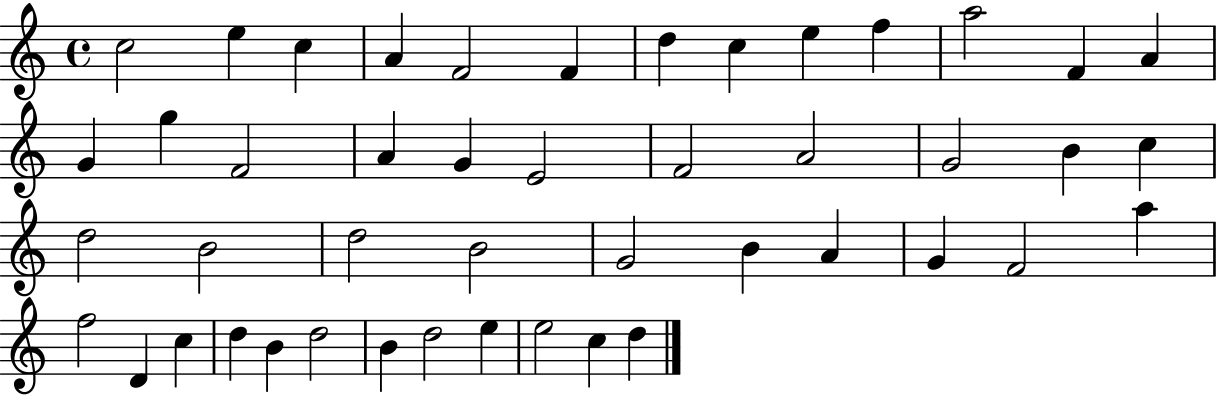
{
  \clef treble
  \time 4/4
  \defaultTimeSignature
  \key c \major
  c''2 e''4 c''4 | a'4 f'2 f'4 | d''4 c''4 e''4 f''4 | a''2 f'4 a'4 | \break g'4 g''4 f'2 | a'4 g'4 e'2 | f'2 a'2 | g'2 b'4 c''4 | \break d''2 b'2 | d''2 b'2 | g'2 b'4 a'4 | g'4 f'2 a''4 | \break f''2 d'4 c''4 | d''4 b'4 d''2 | b'4 d''2 e''4 | e''2 c''4 d''4 | \break \bar "|."
}